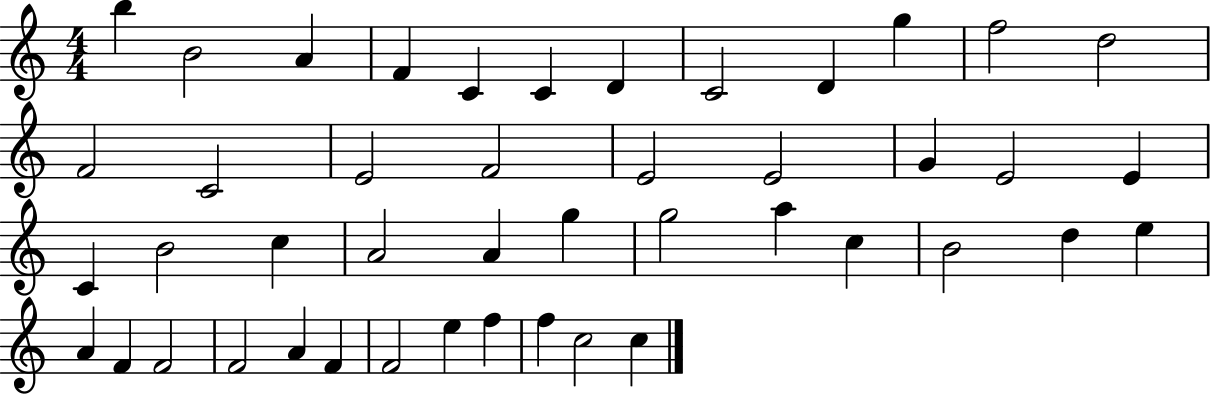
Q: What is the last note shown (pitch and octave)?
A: C5